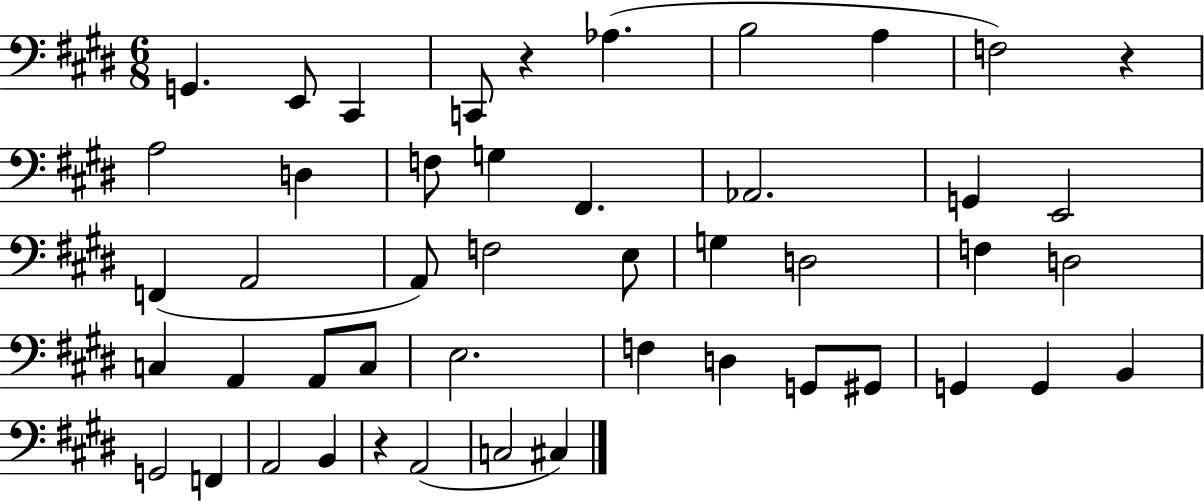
{
  \clef bass
  \numericTimeSignature
  \time 6/8
  \key e \major
  g,4. e,8 cis,4 | c,8 r4 aes4.( | b2 a4 | f2) r4 | \break a2 d4 | f8 g4 fis,4. | aes,2. | g,4 e,2 | \break f,4( a,2 | a,8) f2 e8 | g4 d2 | f4 d2 | \break c4 a,4 a,8 c8 | e2. | f4 d4 g,8 gis,8 | g,4 g,4 b,4 | \break g,2 f,4 | a,2 b,4 | r4 a,2( | c2 cis4) | \break \bar "|."
}